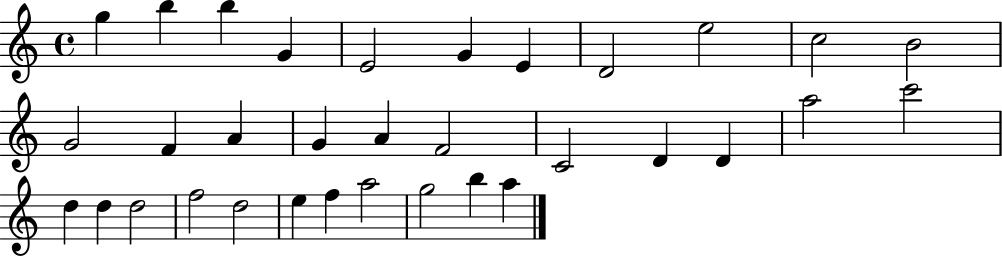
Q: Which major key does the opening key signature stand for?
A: C major